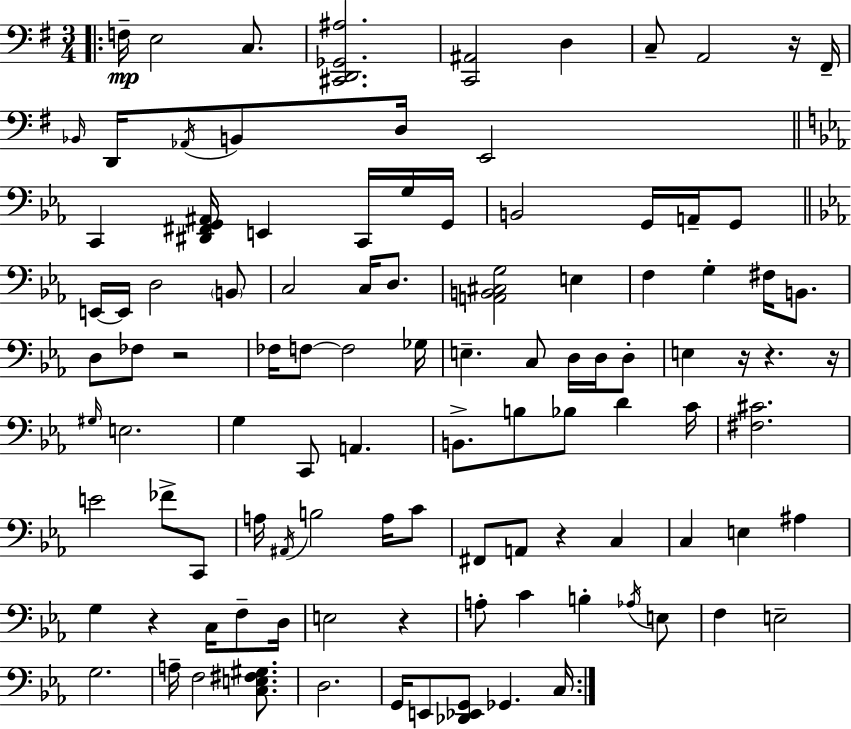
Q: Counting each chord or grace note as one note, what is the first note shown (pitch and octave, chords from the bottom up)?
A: F3